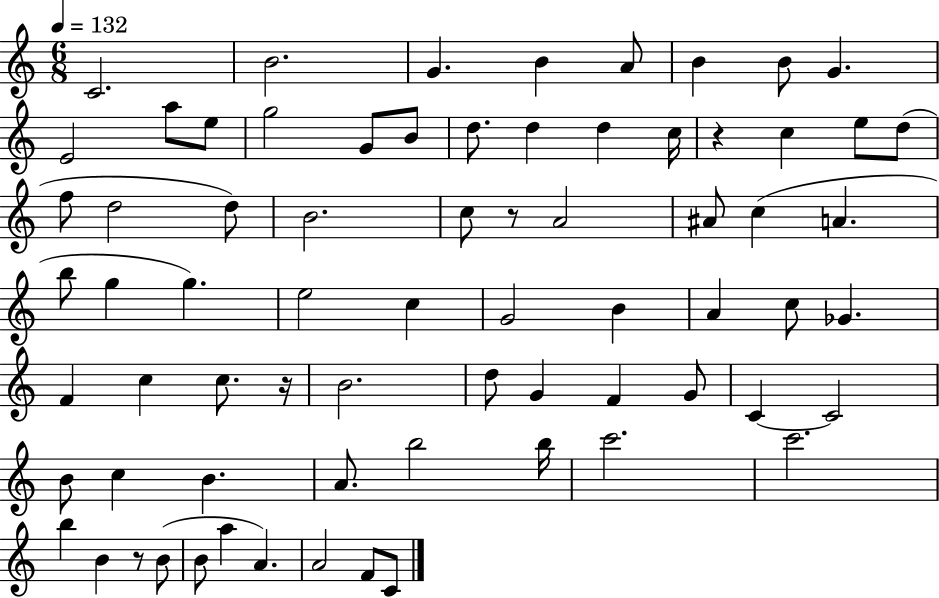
C4/h. B4/h. G4/q. B4/q A4/e B4/q B4/e G4/q. E4/h A5/e E5/e G5/h G4/e B4/e D5/e. D5/q D5/q C5/s R/q C5/q E5/e D5/e F5/e D5/h D5/e B4/h. C5/e R/e A4/h A#4/e C5/q A4/q. B5/e G5/q G5/q. E5/h C5/q G4/h B4/q A4/q C5/e Gb4/q. F4/q C5/q C5/e. R/s B4/h. D5/e G4/q F4/q G4/e C4/q C4/h B4/e C5/q B4/q. A4/e. B5/h B5/s C6/h. C6/h. B5/q B4/q R/e B4/e B4/e A5/q A4/q. A4/h F4/e C4/e